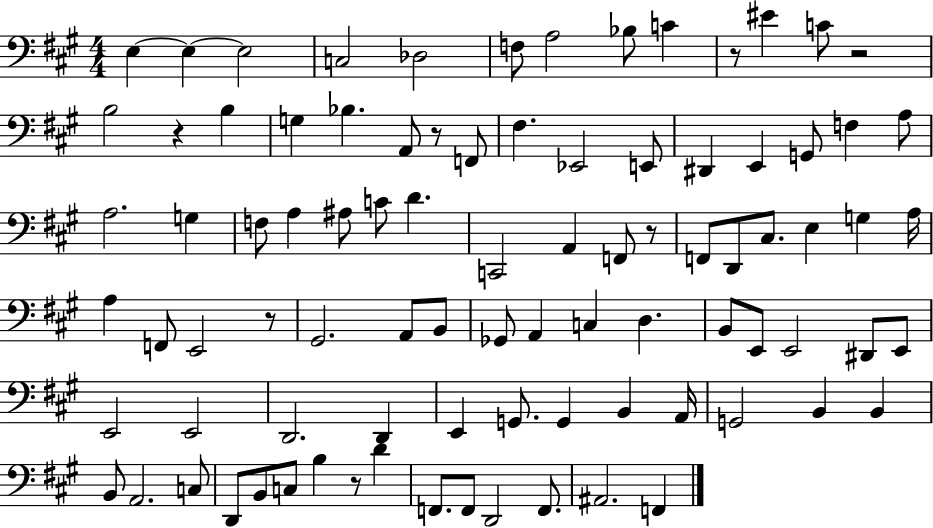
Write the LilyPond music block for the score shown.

{
  \clef bass
  \numericTimeSignature
  \time 4/4
  \key a \major
  e4~ e4~ e2 | c2 des2 | f8 a2 bes8 c'4 | r8 eis'4 c'8 r2 | \break b2 r4 b4 | g4 bes4. a,8 r8 f,8 | fis4. ees,2 e,8 | dis,4 e,4 g,8 f4 a8 | \break a2. g4 | f8 a4 ais8 c'8 d'4. | c,2 a,4 f,8 r8 | f,8 d,8 cis8. e4 g4 a16 | \break a4 f,8 e,2 r8 | gis,2. a,8 b,8 | ges,8 a,4 c4 d4. | b,8 e,8 e,2 dis,8 e,8 | \break e,2 e,2 | d,2. d,4 | e,4 g,8. g,4 b,4 a,16 | g,2 b,4 b,4 | \break b,8 a,2. c8 | d,8 b,8 c8 b4 r8 d'4 | f,8. f,8 d,2 f,8. | ais,2. f,4 | \break \bar "|."
}